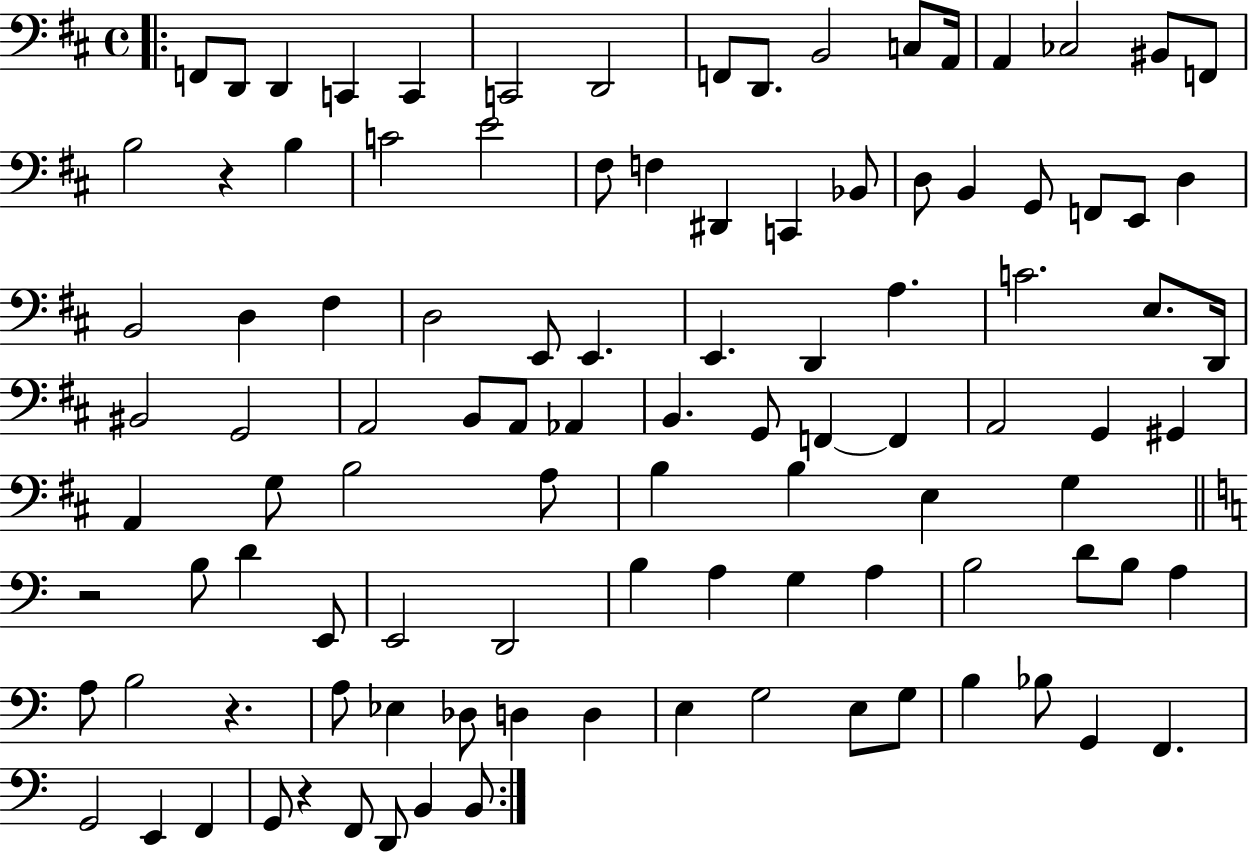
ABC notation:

X:1
T:
M:C
L:1/8
K:D clef=bass
|: =F,, D,, D,,2 =C,,2 =C,,2 | =C,,4 D,,4 | =F,, D,,3/2 B,,4 =C, A,,/2 | A,,2 _C,4 ^B,, =F,, |
B,4 z2 B,2 | =C4 E4 | F, =F,2 ^D,,2 =C,,2 _B,, | D, B,,2 G,, =F,, E,, D,2 |
B,,4 D,2 F,2 | D,4 E,, E,,3 | E,,3 D,,2 A,3 | =C6 E,3/2 D,,/2 |
^B,,4 G,,4 | A,,4 B,, A,, _A,,2 | B,,3 G,, =F,,2- =F,,2 | A,,4 G,,2 ^G,,2 |
A,,2 G, B,4 A, | B,2 B,2 E,2 G,2 ||
K:Am clef=bass
z4 B, D2 E,, | E,,4 D,,4 | B,2 A,2 G,2 A,2 | B,4 D B, A,2 |
A, B,4 z3 | A, _E,2 _D, =D,2 =D,2 | E,2 G,4 E, G, | B,2 _B, G,,2 F,,3 |
G,,4 E,,2 F,,2 | G,, z2 F,, D,, B,,2 B,, :|